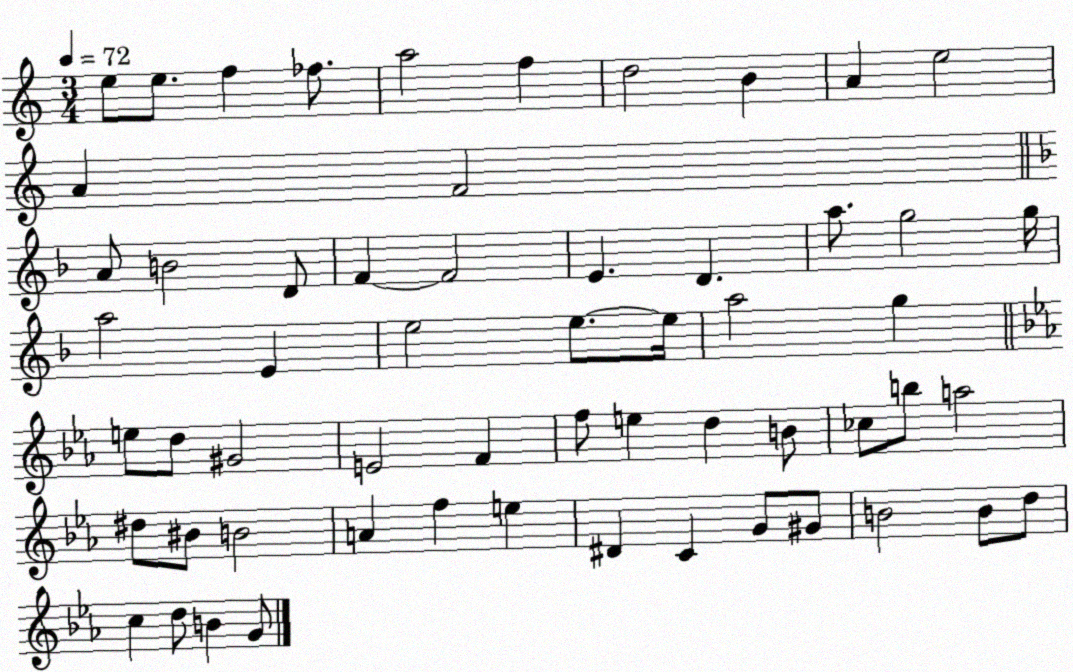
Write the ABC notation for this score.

X:1
T:
M:3/4
L:1/8
Q:1/4=72
K:C
e e3/2 f2 _f3/2 | a4 f2 | d4 B2 | A2 e4 |
A2 F4 ||
K:F
A =B4 D | F2- F4 | E3 D3 | a3/2 g4 g/2 |
a4 E2 | e4 e3/2- e/2 | a4 g2 ||
K:Eb
=e d ^G4 | =E4 F2 | f =e2 d2 =B | _c =b =a4 |
^d ^B =B4 | =A2 f2 =e2 | ^D2 C2 G ^G | =B4 =B d |
c2 d =B2 G |]